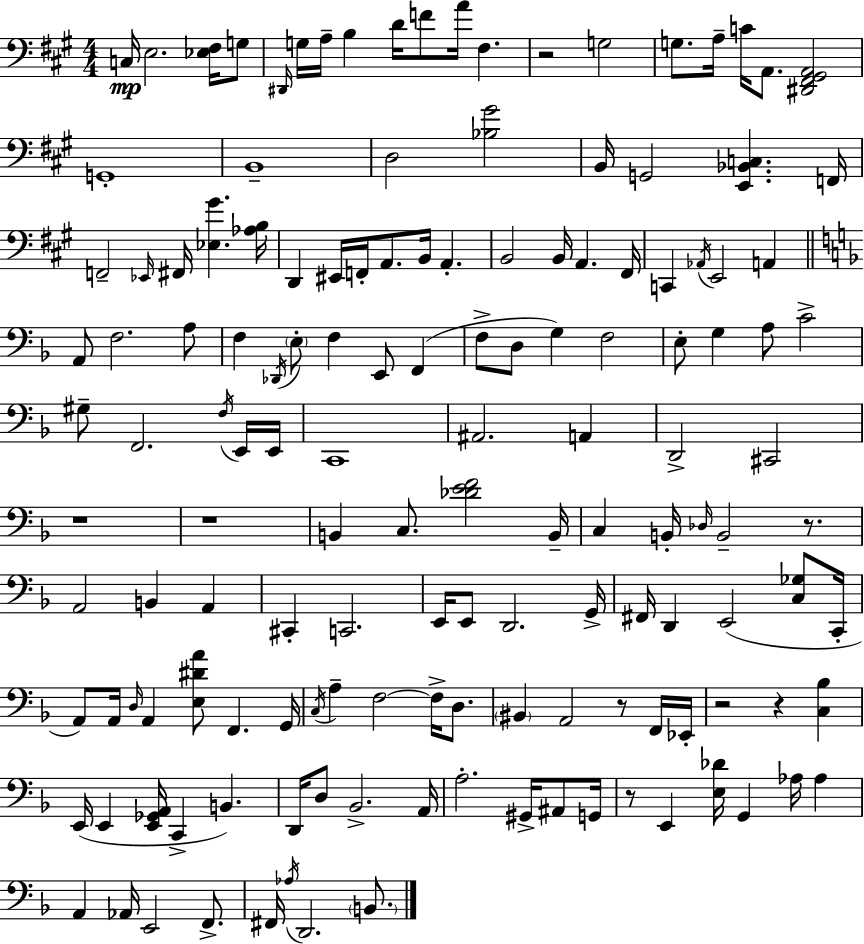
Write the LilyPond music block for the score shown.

{
  \clef bass
  \numericTimeSignature
  \time 4/4
  \key a \major
  c16\mp e2. <ees fis>16 g8 | \grace { dis,16 } g16 a16-- b4 d'16 f'8 a'16 fis4. | r2 g2 | g8. a16-- c'16 a,8. <dis, fis, gis, a,>2 | \break g,1-. | b,1-- | d2 <bes gis'>2 | b,16 g,2 <e, bes, c>4. f,16 | \break f,2-- \grace { ees,16 } fis,16 <ees gis'>4. <aes b>16 | d,4 eis,16 f,16-. a,8. b,16 a,4.-. | b,2 b,16 a,4. fis,16 | c,4 \acciaccatura { aes,16 } e,2 a,4 | \break \bar "||" \break \key d \minor a,8 f2. a8 | f4 \acciaccatura { des,16 } \parenthesize e8-. f4 e,8 f,4( | f8-> d8 g4) f2 | e8-. g4 a8 c'2-> | \break gis8-- f,2. \acciaccatura { f16 } e,16 e,16 | c,1 | ais,2. a,4 | d,2-> cis,2 | \break r1 | r1 | b,4 c8. <des' e' f'>2 b,16-- | c4 b,16-. \grace { des16 } b,2-- r8. | \break a,2 b,4 a,4 | cis,4-. c,2. | e,16 e,8 d,2. g,16-> | fis,16 d,4 e,2( <c ges>8 c,16-. | \break a,8) a,16 \grace { d16 } a,4 <e dis' a'>8 f,4. g,16 | \acciaccatura { c16 } a4-- f2~ f16-> d8. | \parenthesize bis,4 a,2 r8 f,16 ees,16-. | r2 r4 <c bes>4 | \break e,16( e,4 <e, ges, a,>16 c,4-> b,4.) | d,16 d8 bes,2.-> a,16 | a2.-. gis,16-> ais,8 g,16 | r8 e,4 <e des'>16 g,4 aes16 aes4 | \break a,4 aes,16 e,2 f,8.-> | fis,16 \acciaccatura { aes16 } d,2. \parenthesize b,8. | \bar "|."
}